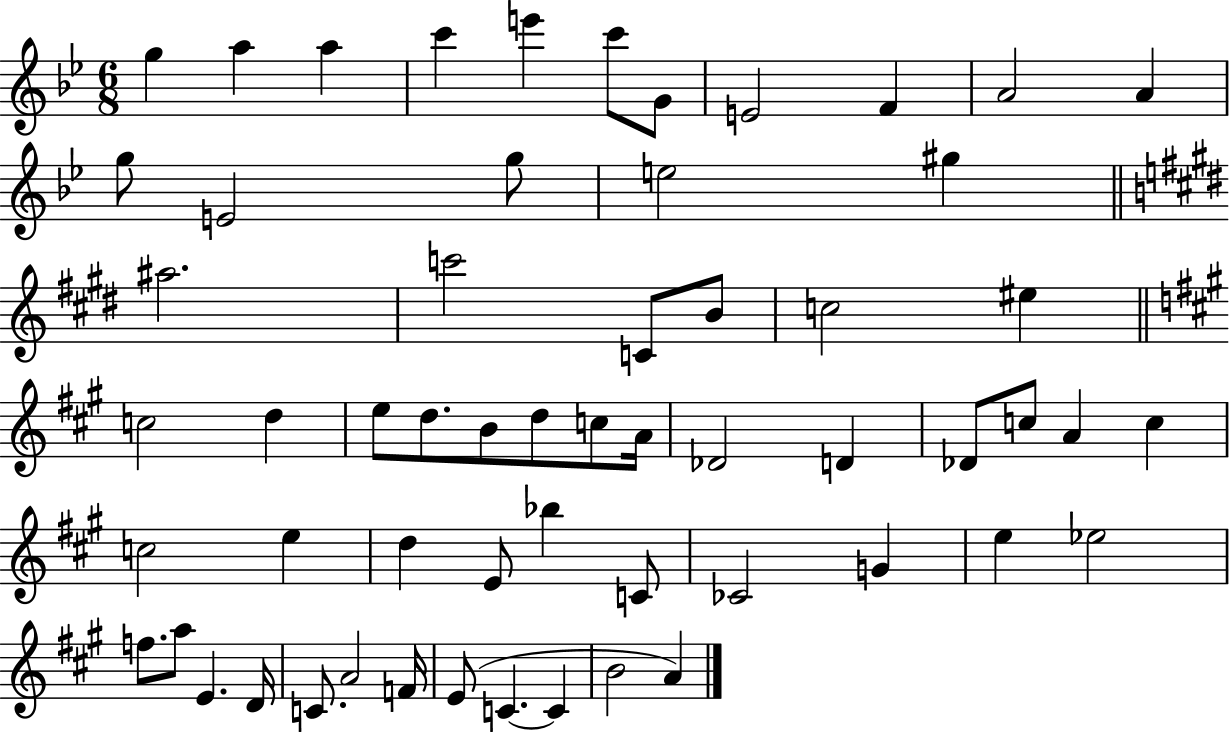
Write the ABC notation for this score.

X:1
T:
M:6/8
L:1/8
K:Bb
g2 a2 a2 | c'2 =e'2 c' G | =E4 F2 | A4 A2 |
g =E4 g | =e4 ^g2 ||
K:E
^a6 | =c'4 =C B | =c4 ^e2 ||
K:A
=c4 d2 | e d3/2 B d =c A/2 | _D4 =D2 | _D =c A2 =c2 |
=c4 e2 | d2 E _b2 =C | _C4 =G2 | e2 _e4 |
=f3/2 a E3 D/2 | =C3/2 A4 =F/2 | (E =C3- =C2 | B4 A2) |]